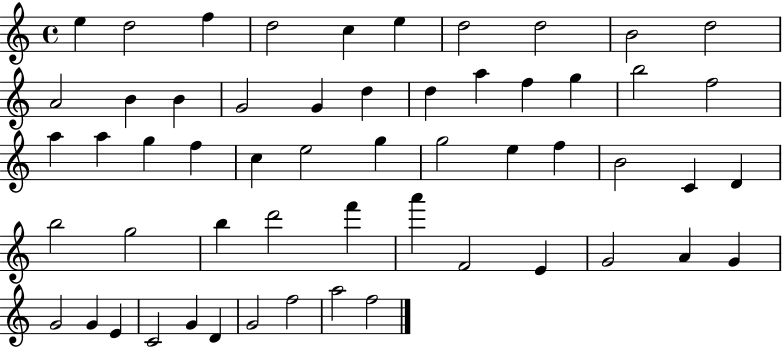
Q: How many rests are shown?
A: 0